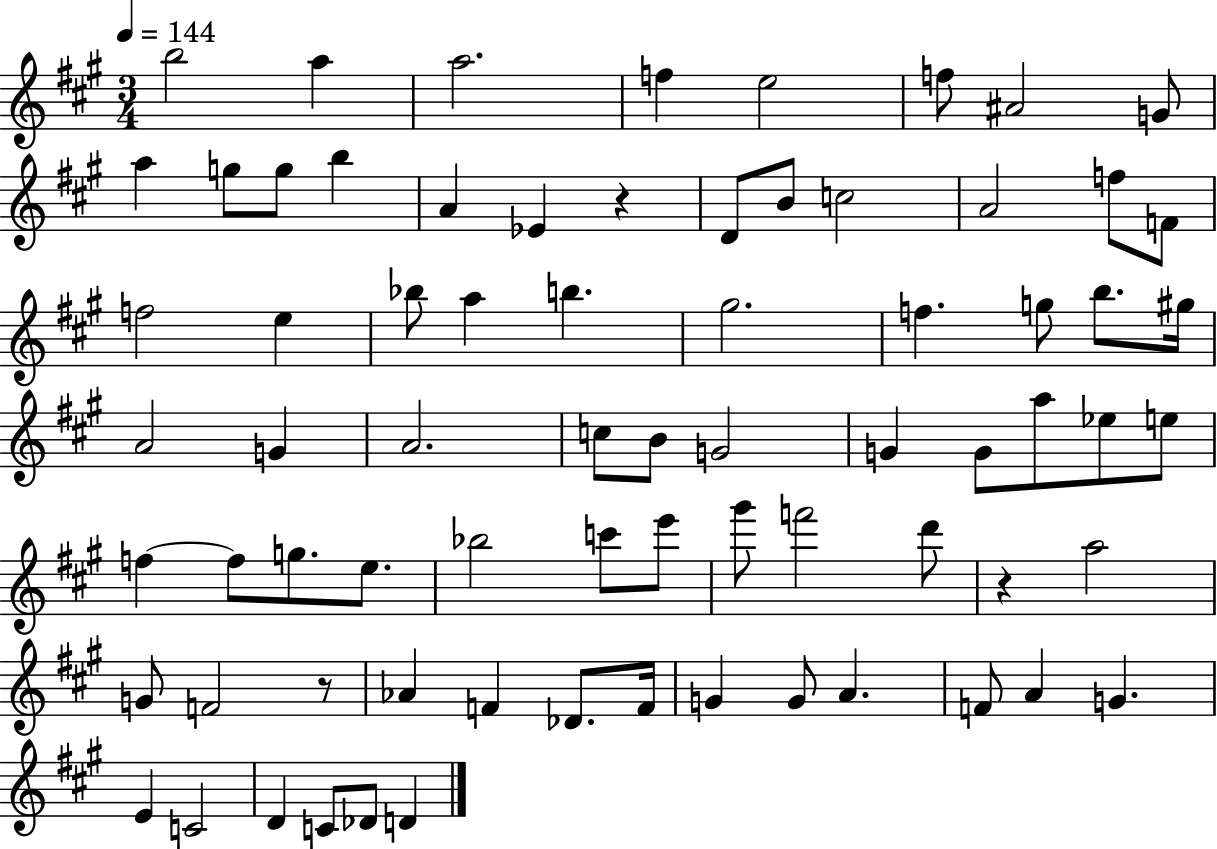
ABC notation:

X:1
T:
M:3/4
L:1/8
Q:1/4=144
K:A
b4 a2 | a6 | =f2 e4 | =f ^A4 =G |
a2 =g =g b2 | A2 _E2 z2 | D B =c4 | A4 =f =F |
=f4 e2 | _b a2 =b3 | g6 | =f3 =g b3/2 ^g/2 |
A4 =G2 | A6 | =c B =G4 | =G2 =G a _e =e |
=f2- =f =g3/2 e3/2 | _b4 =c' e' | g' =f'4 d' | z2 a4 |
=G =F4 z | _A2 =F2 _D3/2 =F/2 | =G2 =G A3 | =F A2 =G3 |
E2 =C4 | D2 =C _D =D2 |]